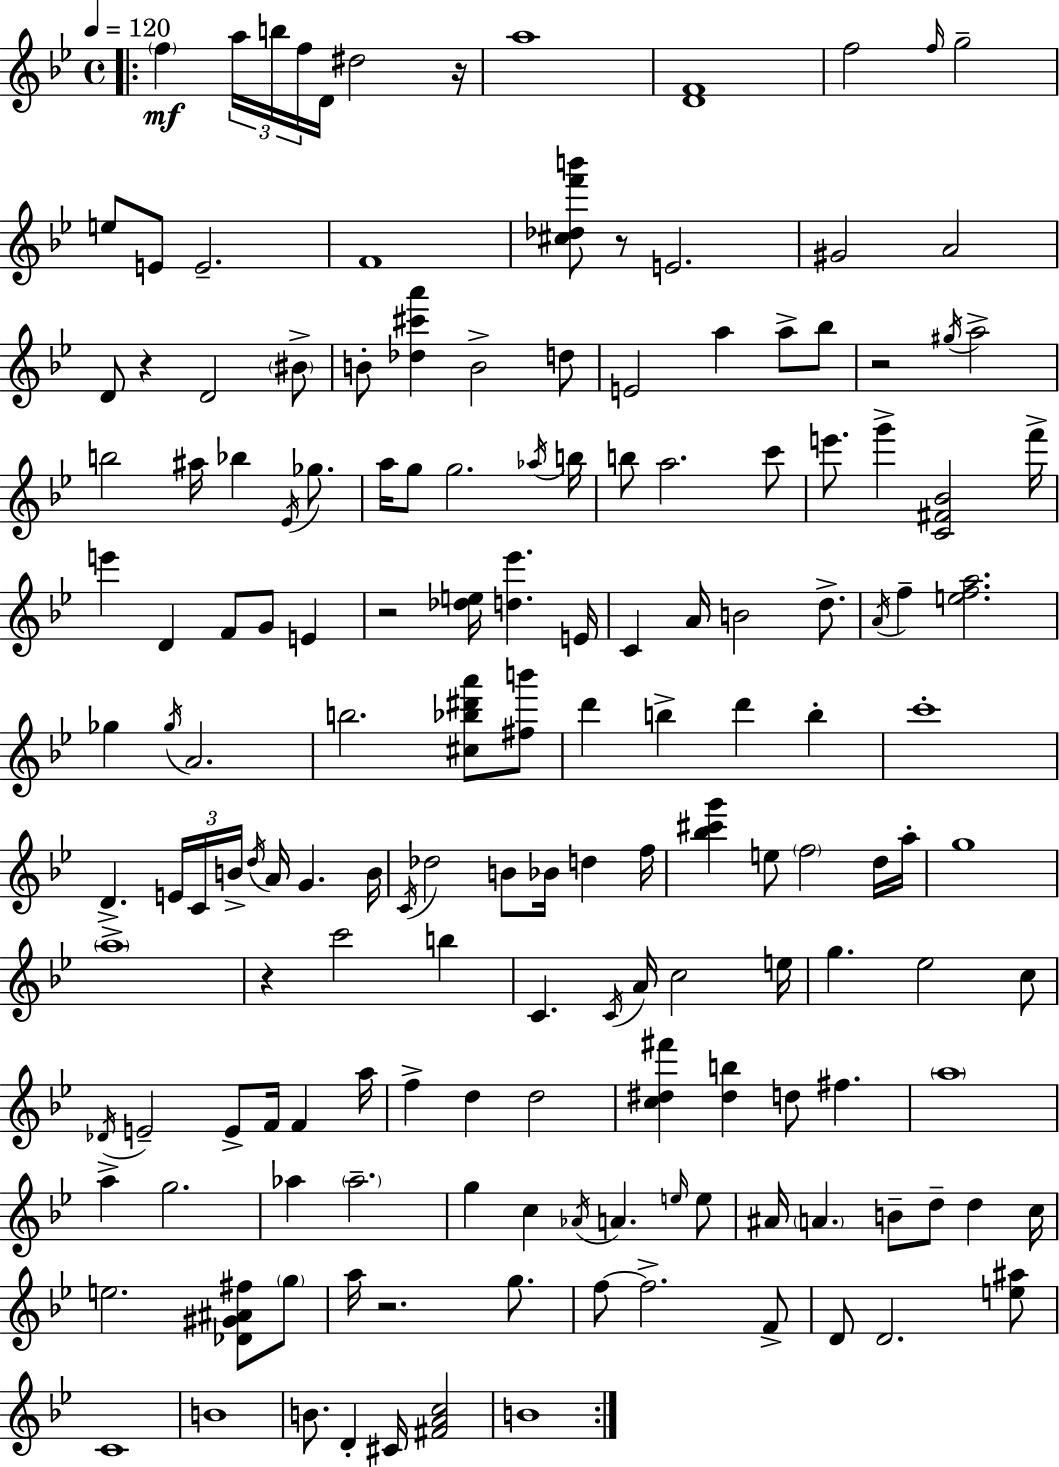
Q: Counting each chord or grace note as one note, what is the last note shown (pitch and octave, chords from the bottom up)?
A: B4